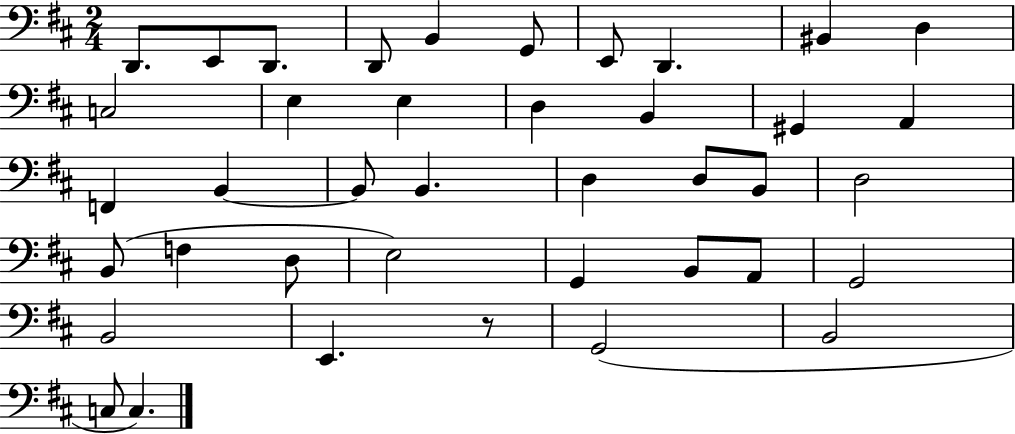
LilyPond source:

{
  \clef bass
  \numericTimeSignature
  \time 2/4
  \key d \major
  d,8. e,8 d,8. | d,8 b,4 g,8 | e,8 d,4. | bis,4 d4 | \break c2 | e4 e4 | d4 b,4 | gis,4 a,4 | \break f,4 b,4~ | b,8 b,4. | d4 d8 b,8 | d2 | \break b,8( f4 d8 | e2) | g,4 b,8 a,8 | g,2 | \break b,2 | e,4. r8 | g,2( | b,2 | \break c8 c4.) | \bar "|."
}